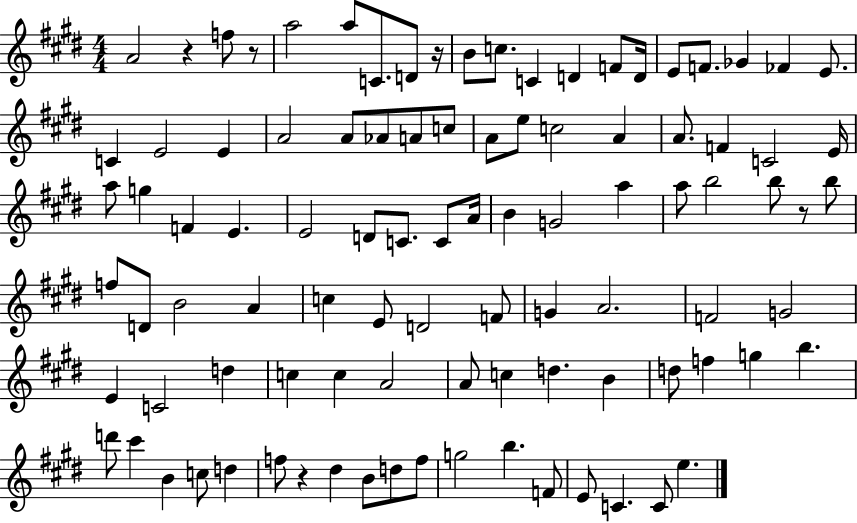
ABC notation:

X:1
T:
M:4/4
L:1/8
K:E
A4 z2 =f z | a4 a =C3/2 =D z/2 | B =c3/2 =C2 =D2 =F =D/2 | E =F3/2 _G2 _F2 E3/2 |
=C2 E4 E2 | A4 A _A =A =c | A e =c4 A2 | A3/2 =F2 =C4 E/2 |
a =g2 =F2 E3 | E4 =D =C3/2 =C A/2 | B2 =G4 a2 | a b4 b z b |
=f =D B4 A2 | =c2 E =D4 =F | =G2 A6 | =F4 =G4 |
E2 =C4 =d2 | =c2 =c2 A4 | A =c2 =d3 B2 | =d =f2 =g2 b3 |
=d' c'2 B2 =c =d2 | =f z2 d2 B =d =f | =g4 b3 =F | E =C3 =C e3 |]